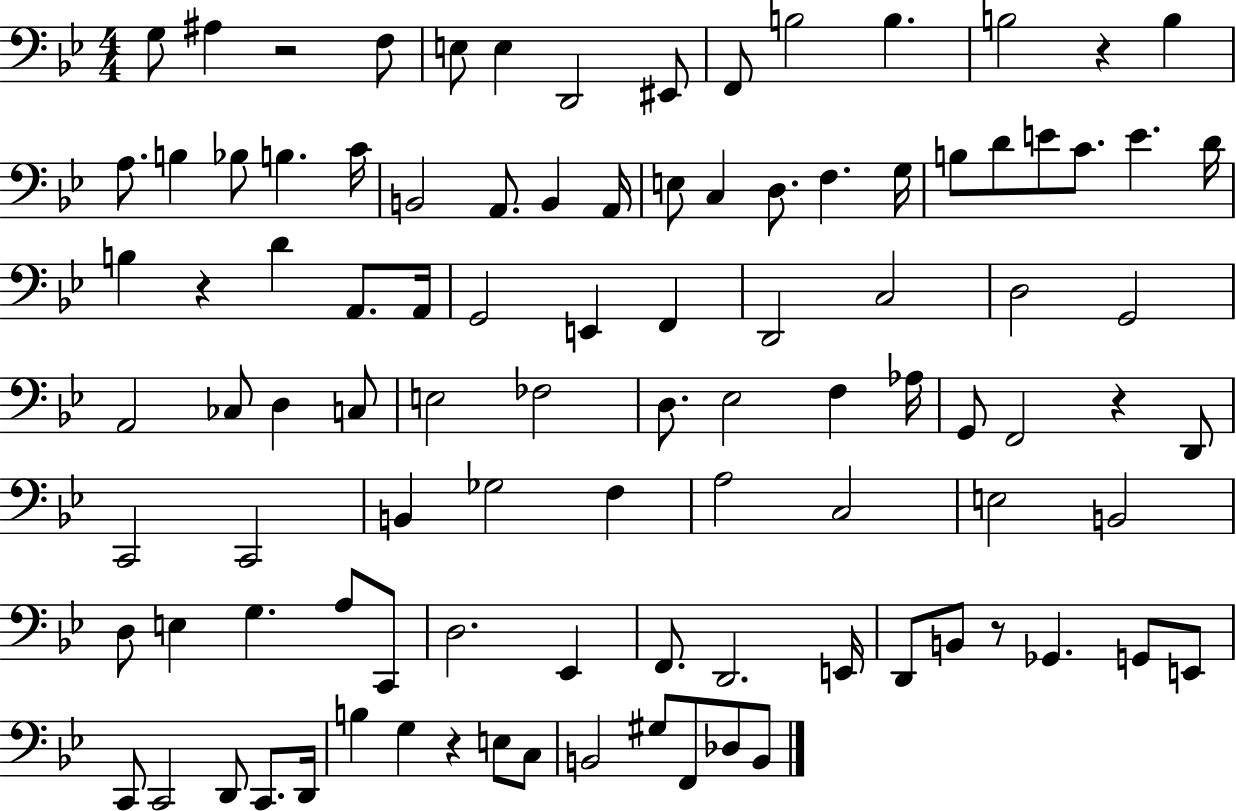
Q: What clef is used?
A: bass